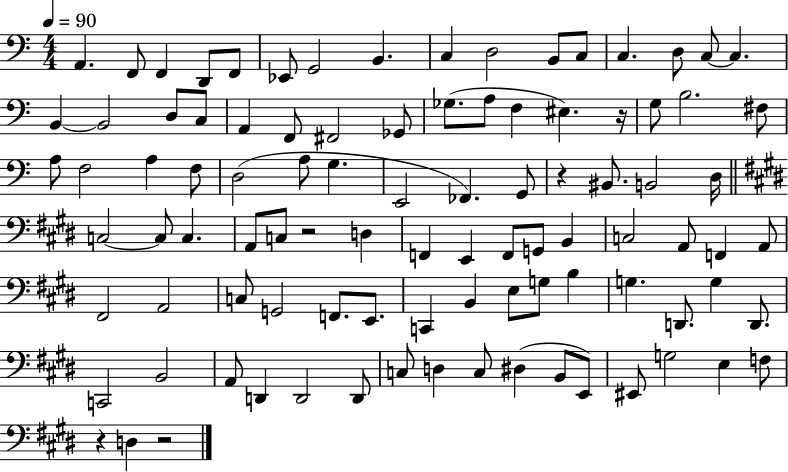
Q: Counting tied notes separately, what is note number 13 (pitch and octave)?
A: C3